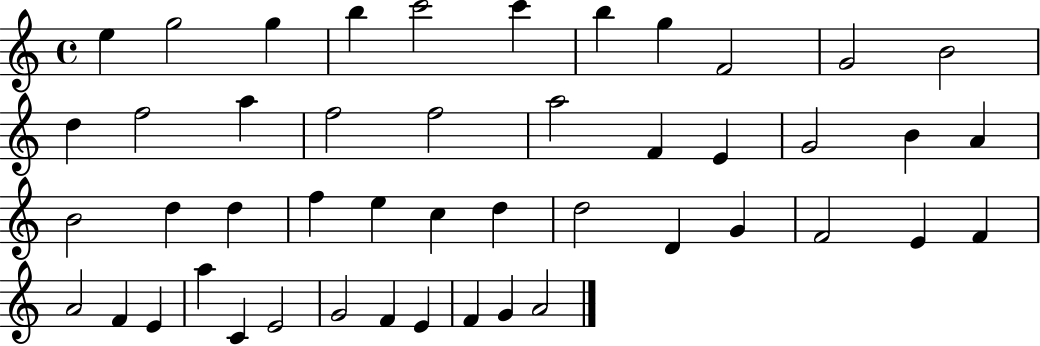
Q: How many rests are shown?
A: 0